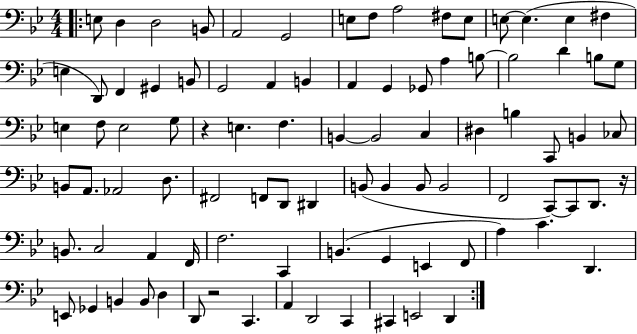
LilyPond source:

{
  \clef bass
  \numericTimeSignature
  \time 4/4
  \key bes \major
  \repeat volta 2 { \bar ".|:" e8 d4 d2 b,8 | a,2 g,2 | e8 f8 a2 fis8 e8 | e8~ e4.( e4 fis4 | \break e4 d,8) f,4 gis,4 b,8 | g,2 a,4 b,4 | a,4 g,4 ges,8 a4 b8~ | b2 d'4 b8 g8 | \break e4 f8 e2 g8 | r4 e4. f4. | b,4~ b,2 c4 | dis4 b4 c,8 b,4 ces8 | \break b,8 a,8. aes,2 d8. | fis,2 f,8 d,8 dis,4 | b,8( b,4 b,8 b,2 | f,2 c,8~) c,8 d,8. r16 | \break b,8. c2 a,4 f,16 | f2. c,4 | b,4.( g,4 e,4 f,8 | a4) c'4. d,4. | \break e,8 ges,4 b,4 b,8 d4 | d,8 r2 c,4. | a,4 d,2 c,4 | cis,4 e,2 d,4 | \break }
}